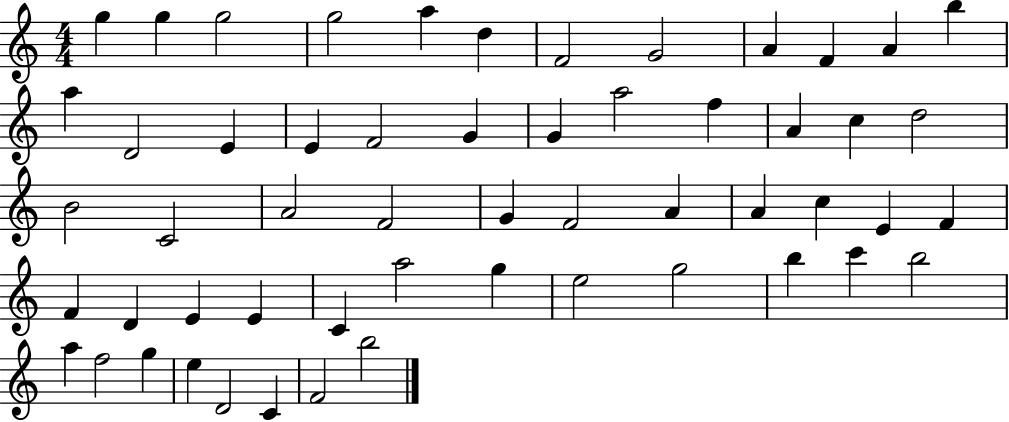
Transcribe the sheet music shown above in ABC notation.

X:1
T:
M:4/4
L:1/8
K:C
g2 g2 g4 | g4 a2 d2 | F4 G4 | A2 F2 A2 b2 |
a2 D4 E2 | E2 F4 G2 | G2 a4 f2 | A2 c2 d4 |
B4 C4 | A4 F4 | G2 F4 A2 | A2 c2 E2 F2 |
F2 D2 E2 E2 | C2 a4 g2 | e4 g4 | b2 c'2 b4 |
a2 f4 g2 | e2 D4 C2 | F4 b4 |]